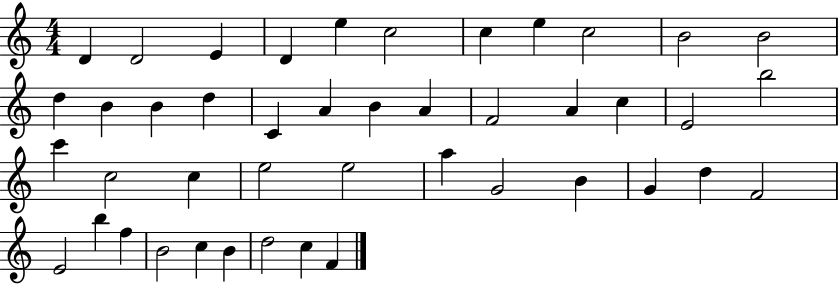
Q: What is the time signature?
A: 4/4